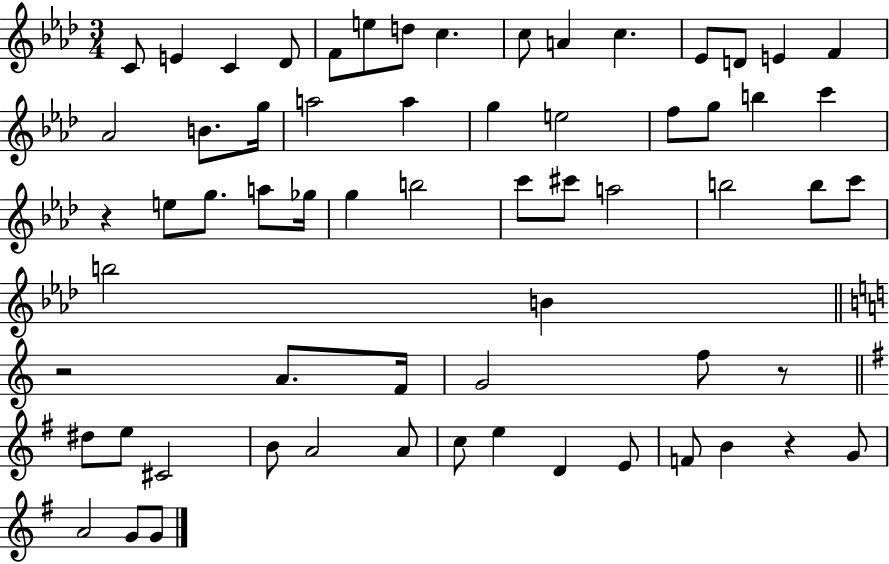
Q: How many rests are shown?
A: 4